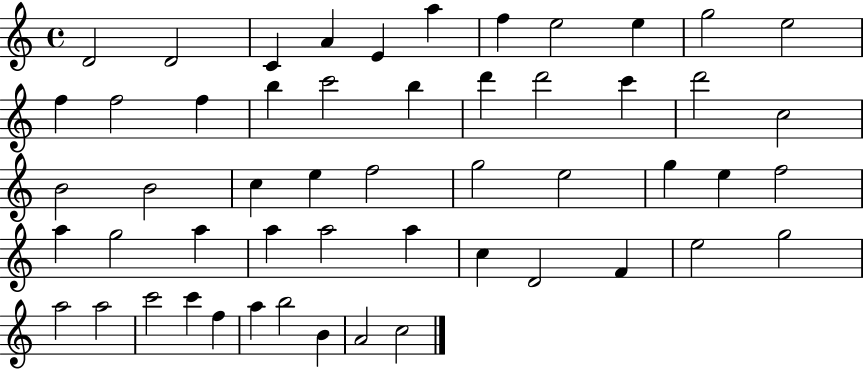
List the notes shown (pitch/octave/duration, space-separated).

D4/h D4/h C4/q A4/q E4/q A5/q F5/q E5/h E5/q G5/h E5/h F5/q F5/h F5/q B5/q C6/h B5/q D6/q D6/h C6/q D6/h C5/h B4/h B4/h C5/q E5/q F5/h G5/h E5/h G5/q E5/q F5/h A5/q G5/h A5/q A5/q A5/h A5/q C5/q D4/h F4/q E5/h G5/h A5/h A5/h C6/h C6/q F5/q A5/q B5/h B4/q A4/h C5/h